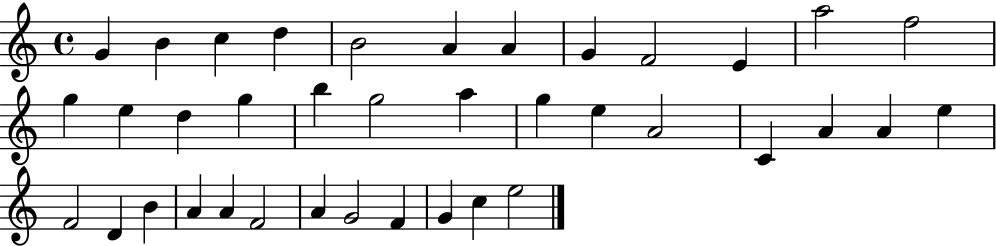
{
  \clef treble
  \time 4/4
  \defaultTimeSignature
  \key c \major
  g'4 b'4 c''4 d''4 | b'2 a'4 a'4 | g'4 f'2 e'4 | a''2 f''2 | \break g''4 e''4 d''4 g''4 | b''4 g''2 a''4 | g''4 e''4 a'2 | c'4 a'4 a'4 e''4 | \break f'2 d'4 b'4 | a'4 a'4 f'2 | a'4 g'2 f'4 | g'4 c''4 e''2 | \break \bar "|."
}